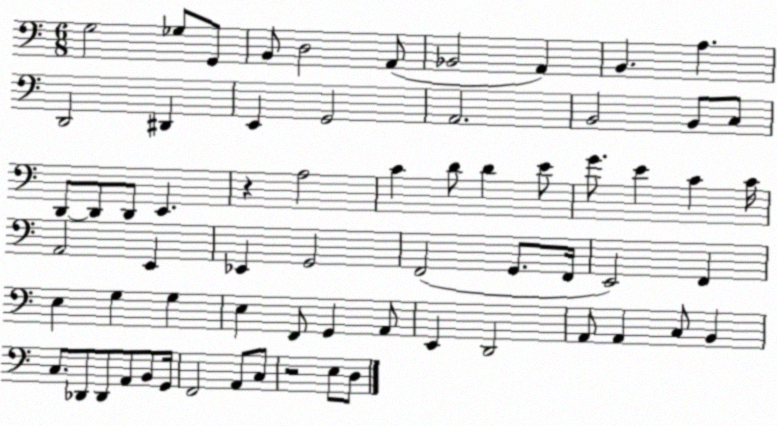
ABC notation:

X:1
T:
M:6/8
L:1/8
K:C clef=bass
G,4 _G, =G,, | B,, D,4 (A,, | _B,,4 A,,2) | B,,3 A,3 |
D,,4 ^D,,2 | E,,2 G,,4 | A,,6 | B,,4 B,, C, |
D,,- D,, D,, E,,3 | z2 A,4 | C2 D D2 E | G3/2 E2 C2 C/2 |
A,,4 E,,2 | _E,,2 G,,4 | (F,,4 G,,3/2 F,,/2 | E,,4) F,,2 |
E,2 G,2 G,2 | E,2 F,, G,,2 A,, | E,,2 D,,4 | A,, A,,2 C, B,,2 |
C,3/2 _D,, _D,, A,, B,, G,,/2 | F,,4 A,, C, | z4 E, D, |]